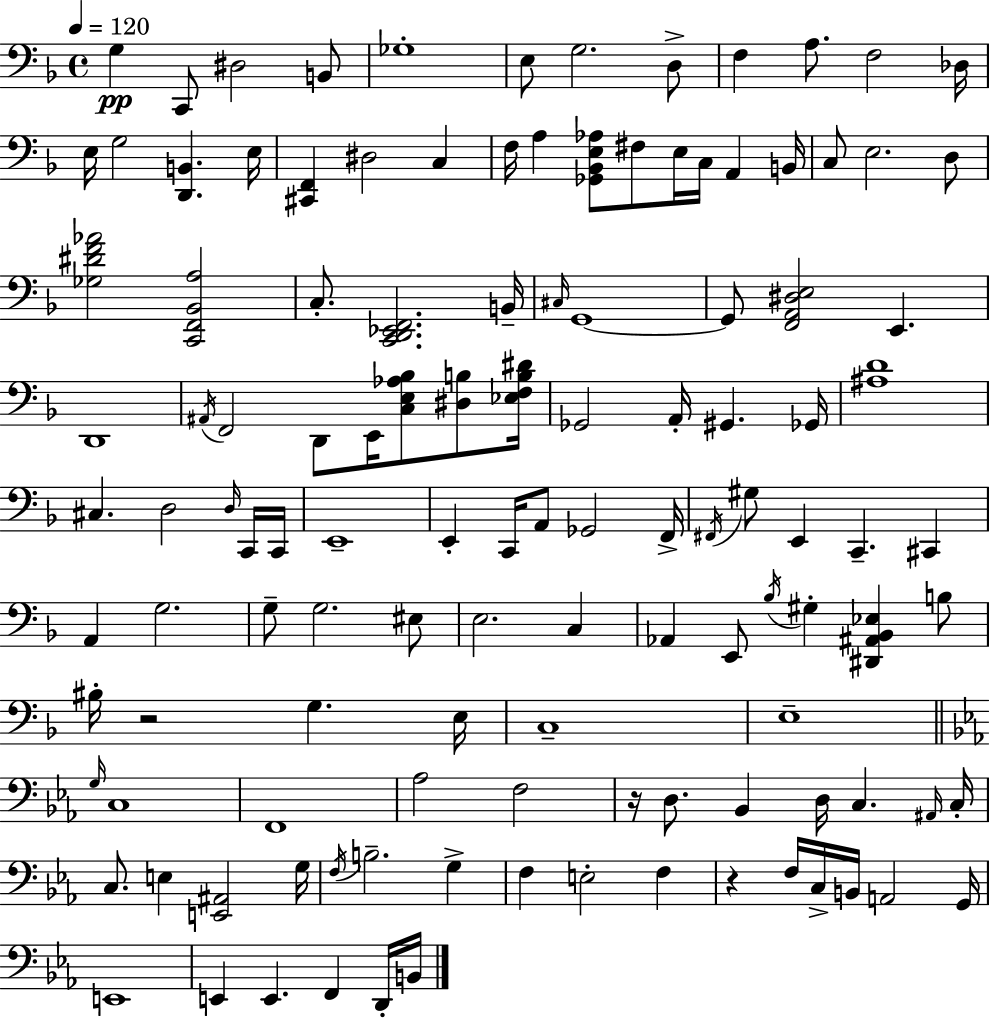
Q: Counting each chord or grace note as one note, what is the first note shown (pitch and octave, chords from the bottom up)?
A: G3